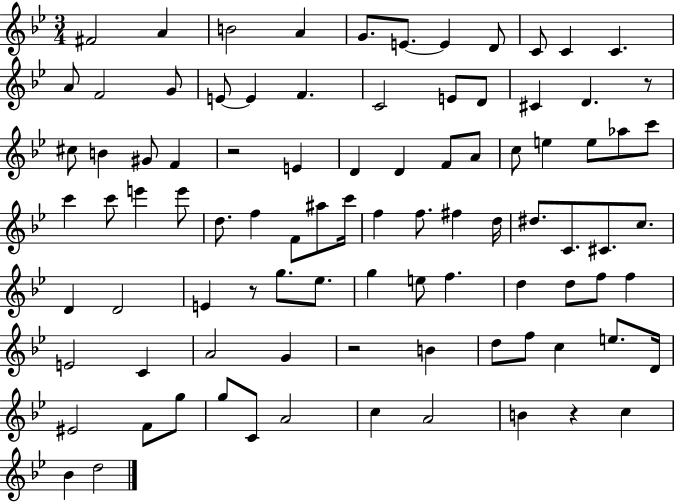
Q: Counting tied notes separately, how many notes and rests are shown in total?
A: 92